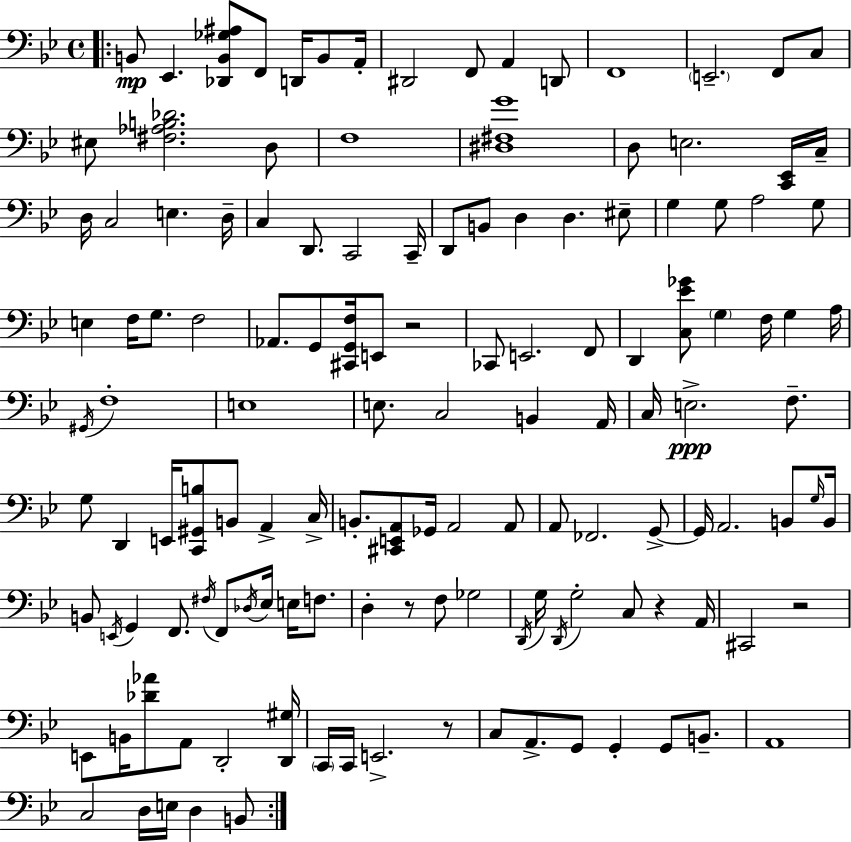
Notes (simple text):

B2/e Eb2/q. [Db2,B2,Gb3,A#3]/e F2/e D2/s B2/e A2/s D#2/h F2/e A2/q D2/e F2/w E2/h. F2/e C3/e E#3/e [F#3,Ab3,B3,Db4]/h. D3/e F3/w [D#3,F#3,G4]/w D3/e E3/h. [C2,Eb2]/s C3/s D3/s C3/h E3/q. D3/s C3/q D2/e. C2/h C2/s D2/e B2/e D3/q D3/q. E#3/e G3/q G3/e A3/h G3/e E3/q F3/s G3/e. F3/h Ab2/e. G2/e [C#2,G2,F3]/s E2/e R/h Cb2/e E2/h. F2/e D2/q [C3,Eb4,Gb4]/e G3/q F3/s G3/q A3/s {G#2/s} F3/w E3/w E3/e. C3/h B2/q A2/s C3/s E3/h. F3/e. G3/e D2/q E2/s [C2,G#2,B3]/e B2/e A2/q C3/s B2/e. [C#2,E2,A2]/e Gb2/s A2/h A2/e A2/e Fb2/h. G2/e G2/s A2/h. B2/e {G3/s} B2/s B2/e {E2/s} G2/q F2/e. {F#3/s} F2/e {Db3/s} Eb3/s E3/s F3/e. D3/q R/e F3/e Gb3/h {D2/s} G3/s {D2/s} G3/h C3/e R/q A2/s C#2/h R/h E2/e B2/s [Db4,Ab4]/e A2/e D2/h [D2,G#3]/s C2/s C2/s E2/h. R/e C3/e A2/e. G2/e G2/q G2/e B2/e. A2/w C3/h D3/s E3/s D3/q B2/e